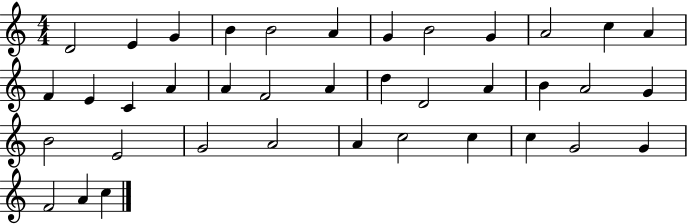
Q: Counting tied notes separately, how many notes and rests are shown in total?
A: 38